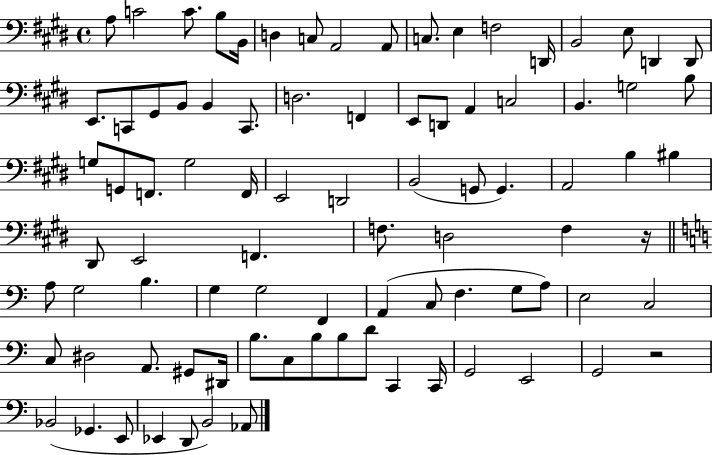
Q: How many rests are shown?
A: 2